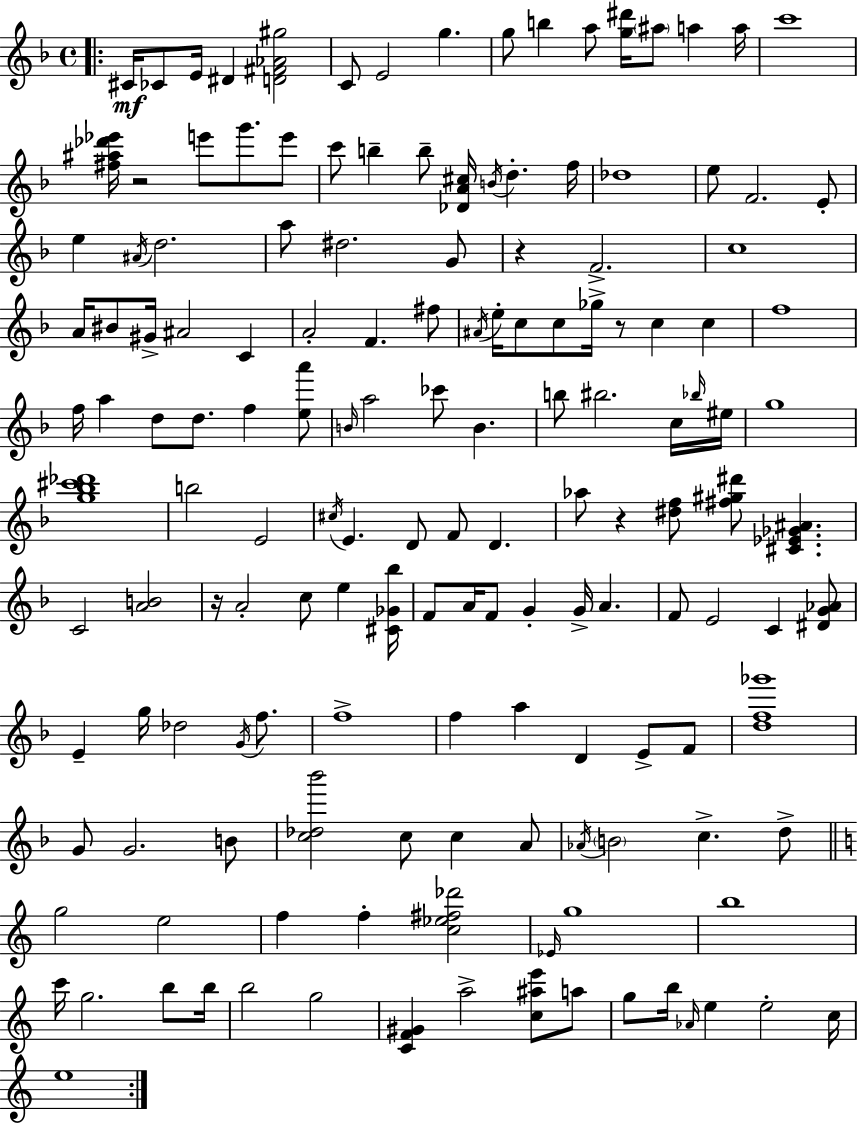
X:1
T:
M:C
L:1/8
K:F
|: !mf!^C/2 _C E/2 ^D2 [=D^F_A^g]4 | C E4 g3 | g =b2 a [g^d']/2 ^a =a2 =a/2 | c'8 |
[^f^a_d'_e']/2 z4 =e' g'3/2 =e' | c' !tenuto!=b2 !tenuto!=b [_DA^c]/2 {/=B/2} .=d3 f/2 | _d8 | e F6 .E |
e2 {/^A/2} d6 | a ^d6 G | z2 !accent!F6 | c8 |
A/2 ^B !accent!^G/2 ^A4 C2 | .A4 F3 ^f | {/^A/2} .e/2 c c !accent!_g/2 z c2 c2 | f8 |
f/2 a2 d d3/2 f2 [ea'] | {=B/2} a4 _c' =B3 | =b ^b6 c/2 {_b/2} ^e/2 | g8 |
[gb^c'_d']8 | =b4 E4 | {/^c/2} E3 D F D3 | _a z2 [^df] [^f^g^d'] [^C_E_G^A]3 |
C4 [A=B]4 | z/2 .A4 c e2 [^C_Gb]/2 | F A/2 F .G2 !accent!G/2 A3 | F E4 C2 [^DG_A] |
!tenuto!E2 g/2 _d4 {/G/2} f3/2 | !accent!f8 | f2 a2 D2 !accent!E F | [df_g']8 |
G G6 =B | [c_db']4 c c2 A | {/_A/2} =B4 !accent!c3 !accent!d ||
K:C
g4 e4 | f2 .f2 [c_e^f_d']4 | {_E/2} g8 | b8 |
c'/2 g6 b b/2 | b4 g4 | [CF^G]2 !accent!a4 [c^ae'] =a | g b/2 {_A/2} e2 .e4 c/2 |
e8 :|